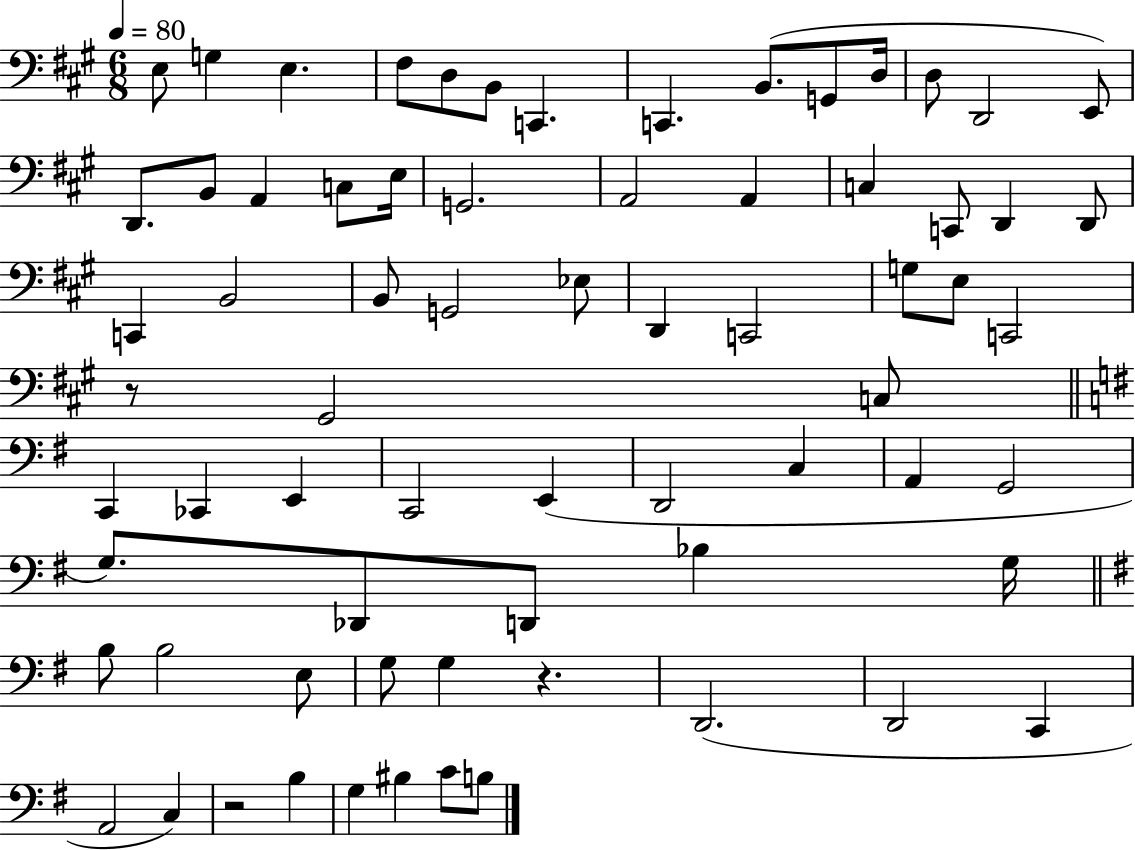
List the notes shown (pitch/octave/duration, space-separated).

E3/e G3/q E3/q. F#3/e D3/e B2/e C2/q. C2/q. B2/e. G2/e D3/s D3/e D2/h E2/e D2/e. B2/e A2/q C3/e E3/s G2/h. A2/h A2/q C3/q C2/e D2/q D2/e C2/q B2/h B2/e G2/h Eb3/e D2/q C2/h G3/e E3/e C2/h R/e G#2/h C3/e C2/q Cb2/q E2/q C2/h E2/q D2/h C3/q A2/q G2/h G3/e. Db2/e D2/e Bb3/q G3/s B3/e B3/h E3/e G3/e G3/q R/q. D2/h. D2/h C2/q A2/h C3/q R/h B3/q G3/q B#3/q C4/e B3/e